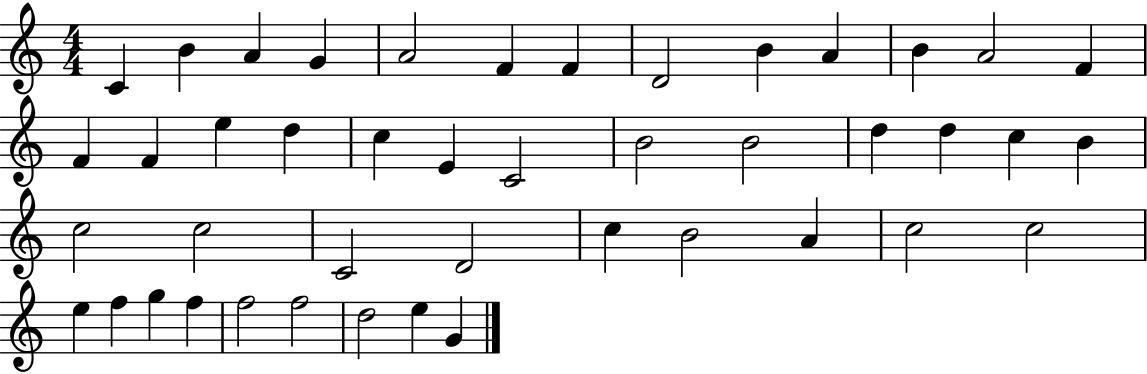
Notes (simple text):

C4/q B4/q A4/q G4/q A4/h F4/q F4/q D4/h B4/q A4/q B4/q A4/h F4/q F4/q F4/q E5/q D5/q C5/q E4/q C4/h B4/h B4/h D5/q D5/q C5/q B4/q C5/h C5/h C4/h D4/h C5/q B4/h A4/q C5/h C5/h E5/q F5/q G5/q F5/q F5/h F5/h D5/h E5/q G4/q